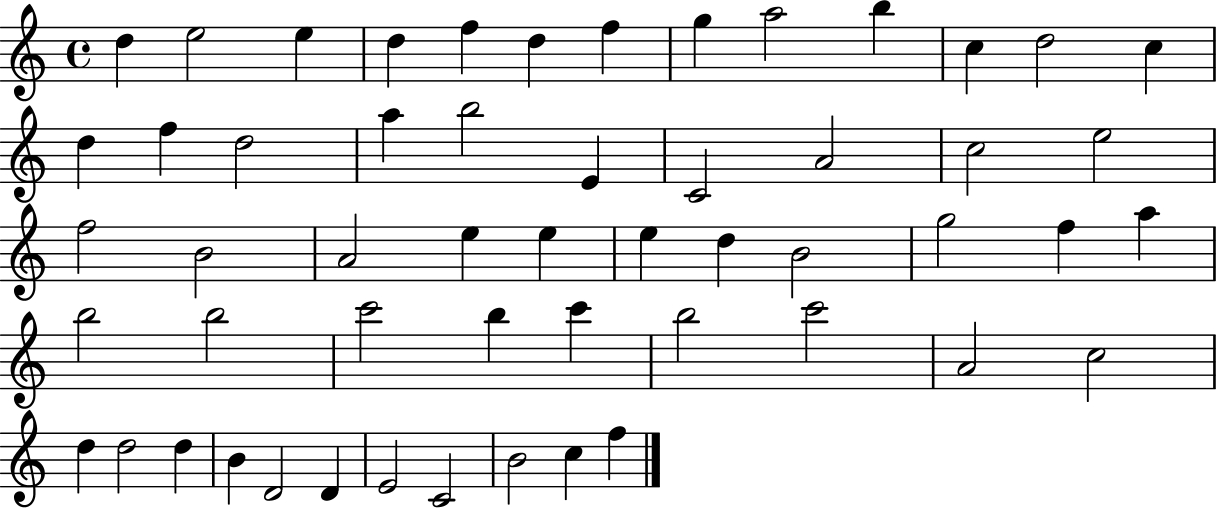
D5/q E5/h E5/q D5/q F5/q D5/q F5/q G5/q A5/h B5/q C5/q D5/h C5/q D5/q F5/q D5/h A5/q B5/h E4/q C4/h A4/h C5/h E5/h F5/h B4/h A4/h E5/q E5/q E5/q D5/q B4/h G5/h F5/q A5/q B5/h B5/h C6/h B5/q C6/q B5/h C6/h A4/h C5/h D5/q D5/h D5/q B4/q D4/h D4/q E4/h C4/h B4/h C5/q F5/q